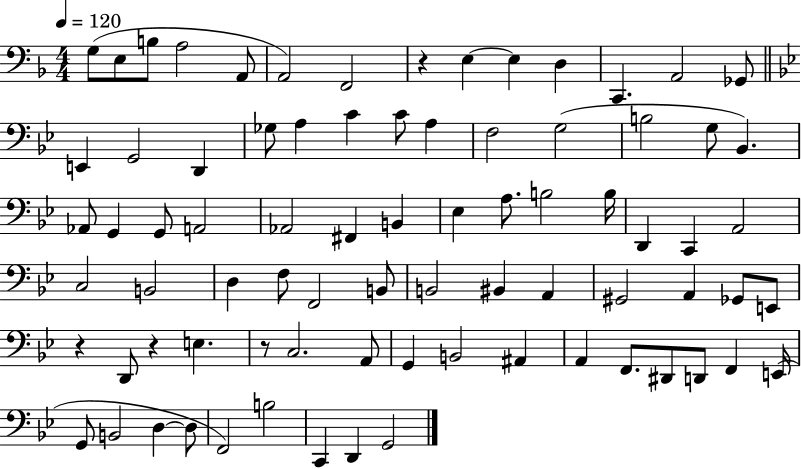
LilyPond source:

{
  \clef bass
  \numericTimeSignature
  \time 4/4
  \key f \major
  \tempo 4 = 120
  g8( e8 b8 a2 a,8 | a,2) f,2 | r4 e4~ e4 d4 | c,4. a,2 ges,8 | \break \bar "||" \break \key bes \major e,4 g,2 d,4 | ges8 a4 c'4 c'8 a4 | f2 g2( | b2 g8 bes,4.) | \break aes,8 g,4 g,8 a,2 | aes,2 fis,4 b,4 | ees4 a8. b2 b16 | d,4 c,4 a,2 | \break c2 b,2 | d4 f8 f,2 b,8 | b,2 bis,4 a,4 | gis,2 a,4 ges,8 e,8 | \break r4 d,8 r4 e4. | r8 c2. a,8 | g,4 b,2 ais,4 | a,4 f,8. dis,8 d,8 f,4 e,16( | \break g,8 b,2 d4~ d8 | f,2) b2 | c,4 d,4 g,2 | \bar "|."
}